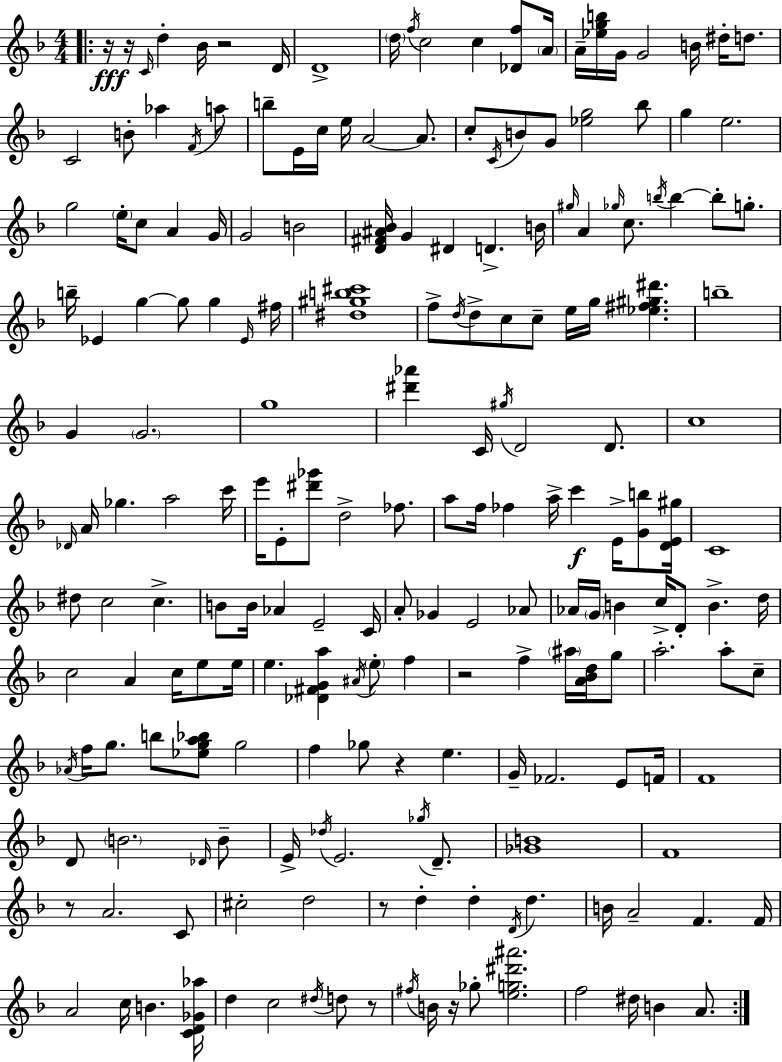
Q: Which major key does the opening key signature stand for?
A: F major